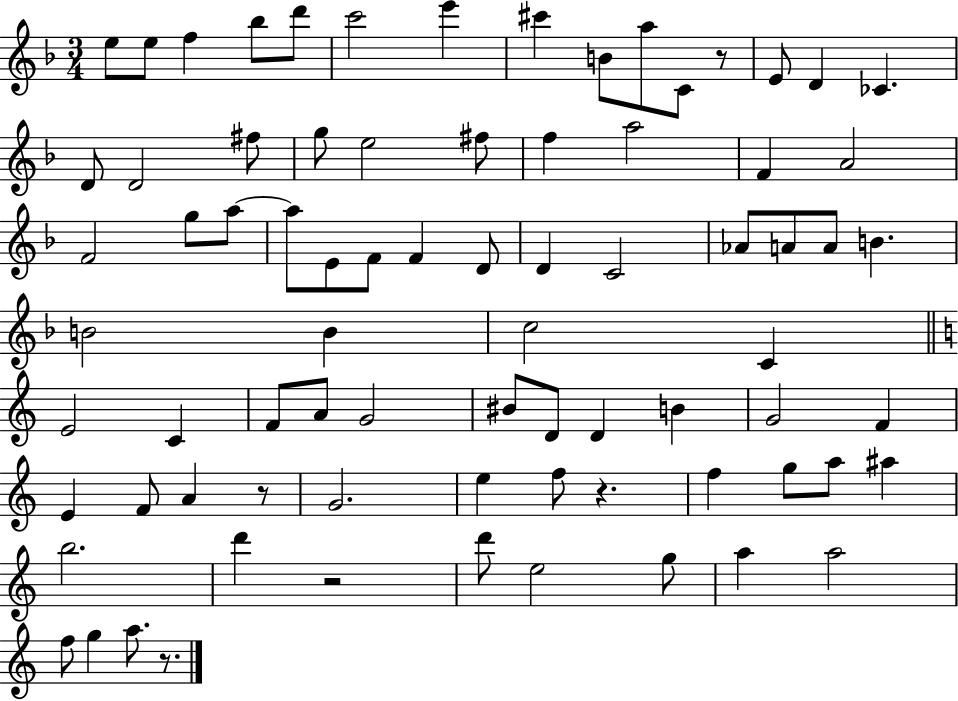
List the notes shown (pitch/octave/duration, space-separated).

E5/e E5/e F5/q Bb5/e D6/e C6/h E6/q C#6/q B4/e A5/e C4/e R/e E4/e D4/q Cb4/q. D4/e D4/h F#5/e G5/e E5/h F#5/e F5/q A5/h F4/q A4/h F4/h G5/e A5/e A5/e E4/e F4/e F4/q D4/e D4/q C4/h Ab4/e A4/e A4/e B4/q. B4/h B4/q C5/h C4/q E4/h C4/q F4/e A4/e G4/h B#4/e D4/e D4/q B4/q G4/h F4/q E4/q F4/e A4/q R/e G4/h. E5/q F5/e R/q. F5/q G5/e A5/e A#5/q B5/h. D6/q R/h D6/e E5/h G5/e A5/q A5/h F5/e G5/q A5/e. R/e.